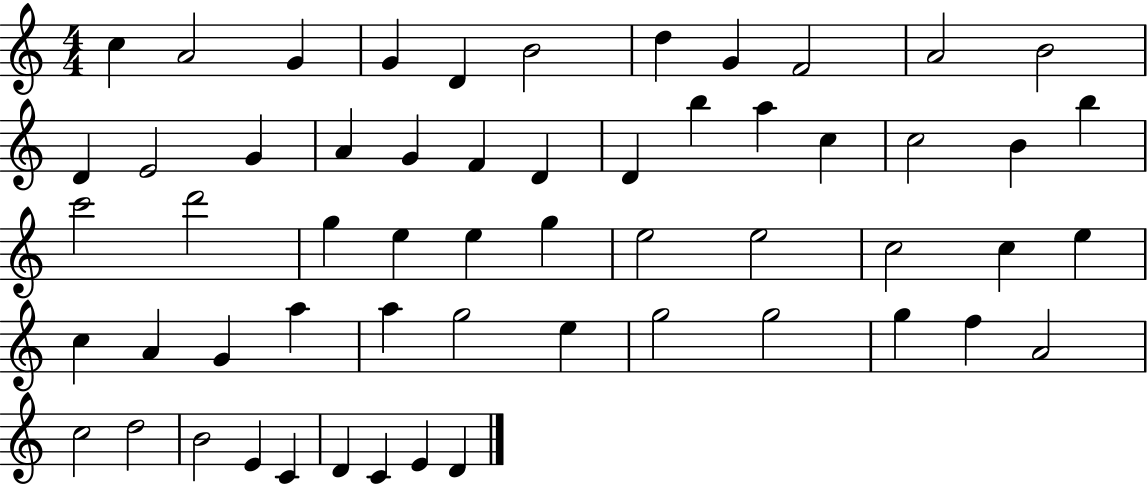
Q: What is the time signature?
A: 4/4